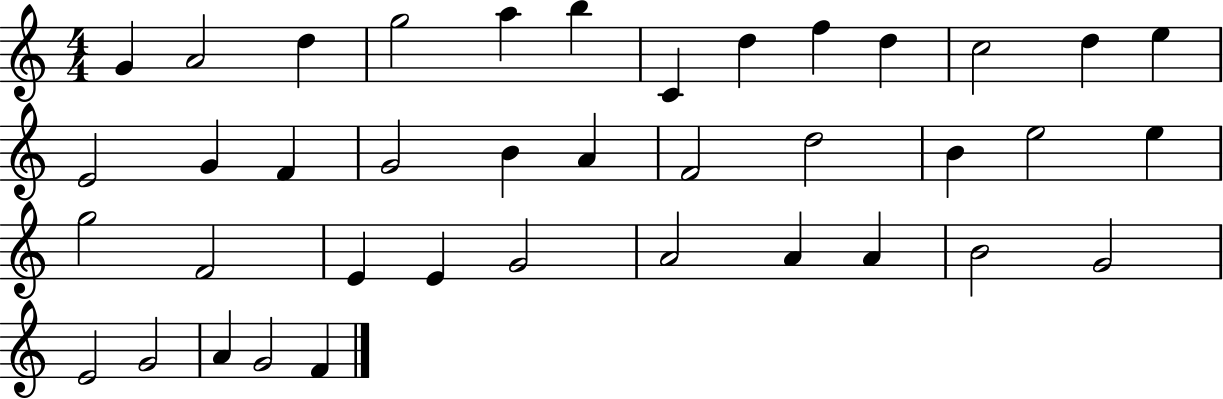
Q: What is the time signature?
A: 4/4